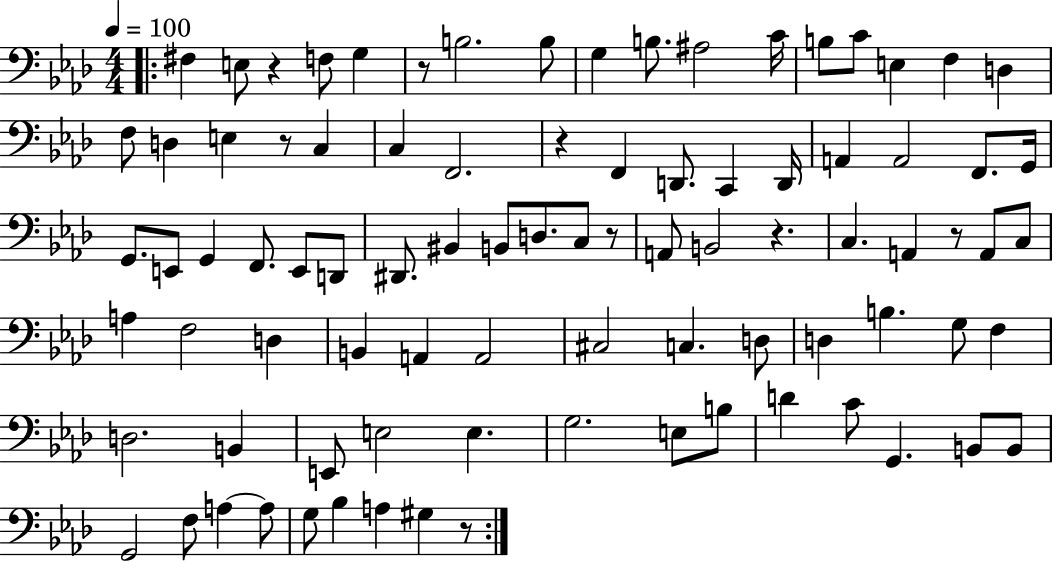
{
  \clef bass
  \numericTimeSignature
  \time 4/4
  \key aes \major
  \tempo 4 = 100
  \repeat volta 2 { \bar ".|:" fis4 e8 r4 f8 g4 | r8 b2. b8 | g4 b8. ais2 c'16 | b8 c'8 e4 f4 d4 | \break f8 d4 e4 r8 c4 | c4 f,2. | r4 f,4 d,8. c,4 d,16 | a,4 a,2 f,8. g,16 | \break g,8. e,8 g,4 f,8. e,8 d,8 | dis,8. bis,4 b,8 d8. c8 r8 | a,8 b,2 r4. | c4. a,4 r8 a,8 c8 | \break a4 f2 d4 | b,4 a,4 a,2 | cis2 c4. d8 | d4 b4. g8 f4 | \break d2. b,4 | e,8 e2 e4. | g2. e8 b8 | d'4 c'8 g,4. b,8 b,8 | \break g,2 f8 a4~ a8 | g8 bes4 a4 gis4 r8 | }
}